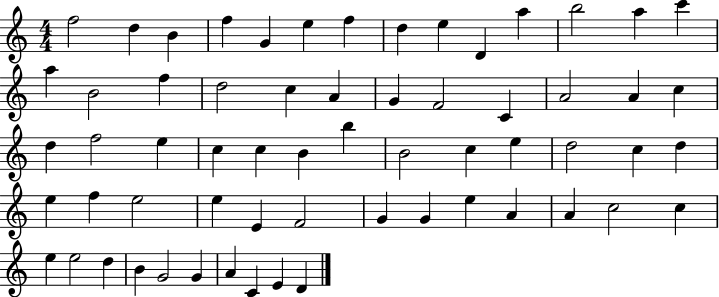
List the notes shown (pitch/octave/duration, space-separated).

F5/h D5/q B4/q F5/q G4/q E5/q F5/q D5/q E5/q D4/q A5/q B5/h A5/q C6/q A5/q B4/h F5/q D5/h C5/q A4/q G4/q F4/h C4/q A4/h A4/q C5/q D5/q F5/h E5/q C5/q C5/q B4/q B5/q B4/h C5/q E5/q D5/h C5/q D5/q E5/q F5/q E5/h E5/q E4/q F4/h G4/q G4/q E5/q A4/q A4/q C5/h C5/q E5/q E5/h D5/q B4/q G4/h G4/q A4/q C4/q E4/q D4/q